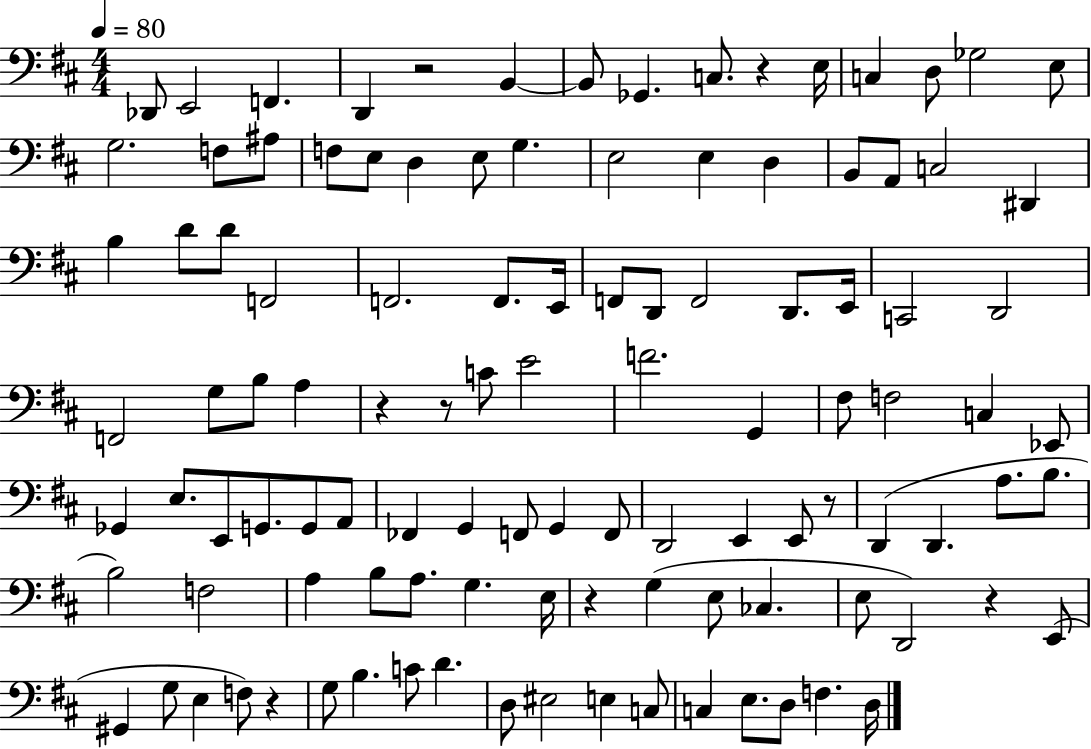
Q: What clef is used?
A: bass